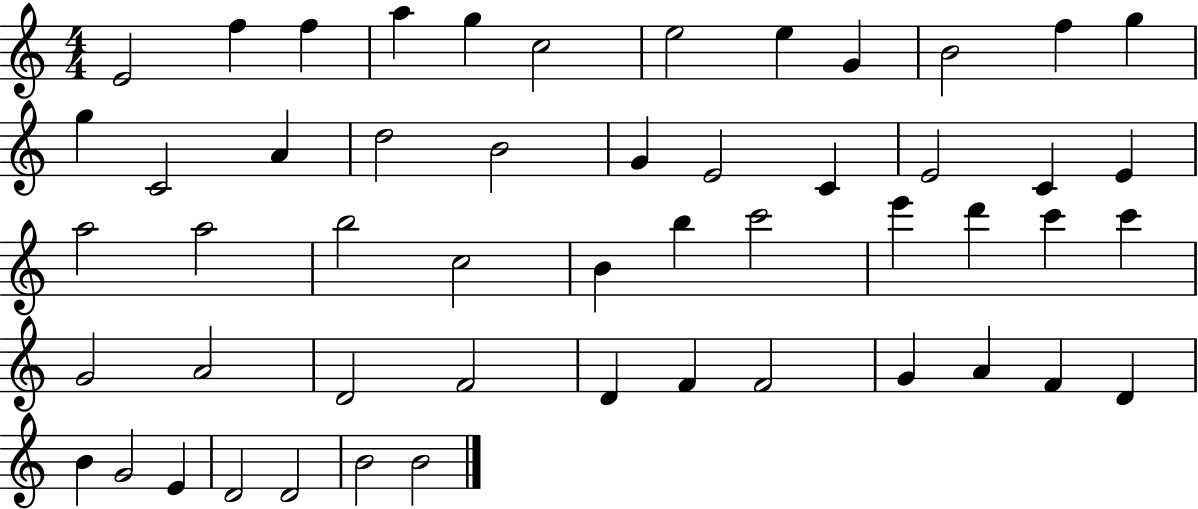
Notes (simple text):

E4/h F5/q F5/q A5/q G5/q C5/h E5/h E5/q G4/q B4/h F5/q G5/q G5/q C4/h A4/q D5/h B4/h G4/q E4/h C4/q E4/h C4/q E4/q A5/h A5/h B5/h C5/h B4/q B5/q C6/h E6/q D6/q C6/q C6/q G4/h A4/h D4/h F4/h D4/q F4/q F4/h G4/q A4/q F4/q D4/q B4/q G4/h E4/q D4/h D4/h B4/h B4/h